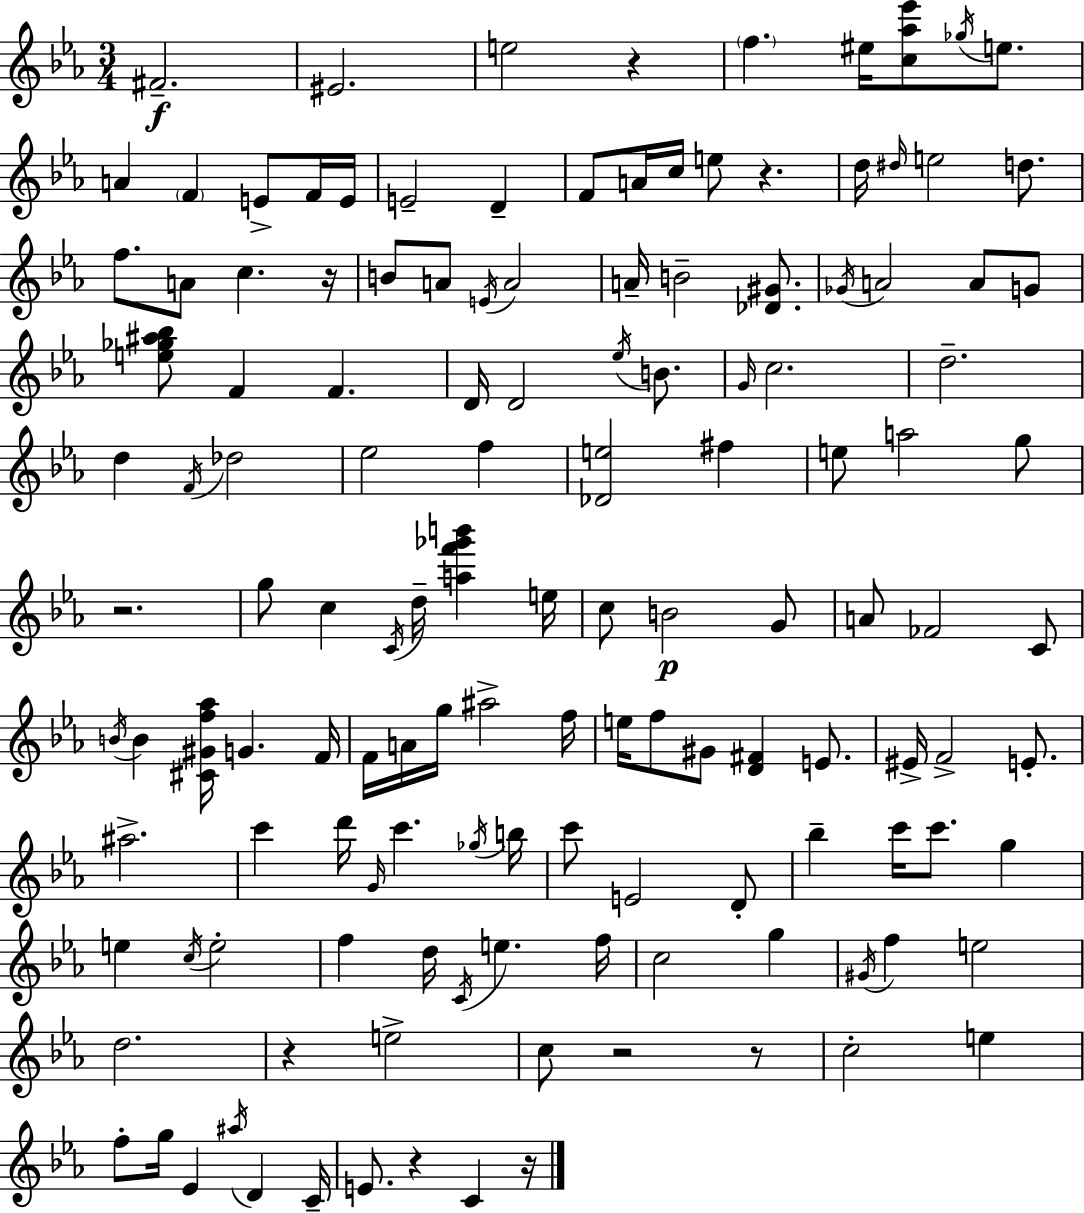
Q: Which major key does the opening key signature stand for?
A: Eb major